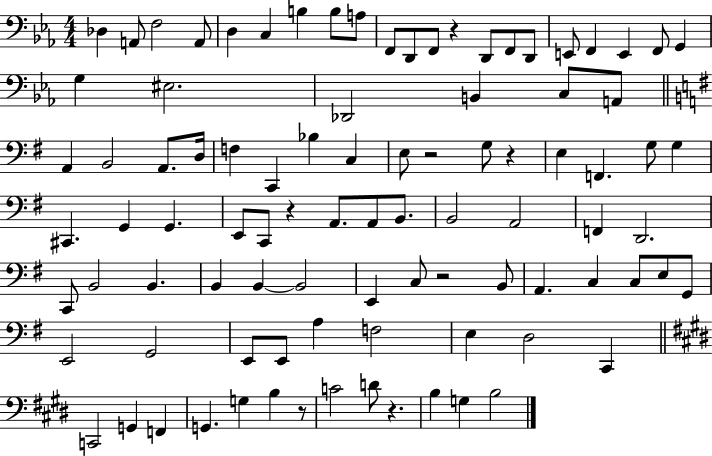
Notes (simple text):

Db3/q A2/e F3/h A2/e D3/q C3/q B3/q B3/e A3/e F2/e D2/e F2/e R/q D2/e F2/e D2/e E2/e F2/q E2/q F2/e G2/q G3/q E#3/h. Db2/h B2/q C3/e A2/e A2/q B2/h A2/e. D3/s F3/q C2/q Bb3/q C3/q E3/e R/h G3/e R/q E3/q F2/q. G3/e G3/q C#2/q. G2/q G2/q. E2/e C2/e R/q A2/e. A2/e B2/e. B2/h A2/h F2/q D2/h. C2/e B2/h B2/q. B2/q B2/q B2/h E2/q C3/e R/h B2/e A2/q. C3/q C3/e E3/e G2/e E2/h G2/h E2/e E2/e A3/q F3/h E3/q D3/h C2/q C2/h G2/q F2/q G2/q. G3/q B3/q R/e C4/h D4/e R/q. B3/q G3/q B3/h